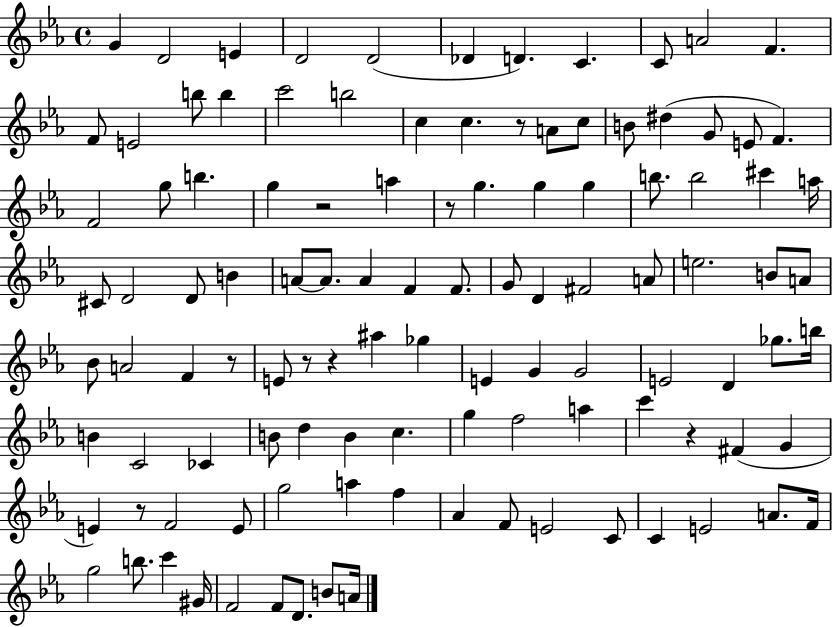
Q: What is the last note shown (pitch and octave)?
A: A4